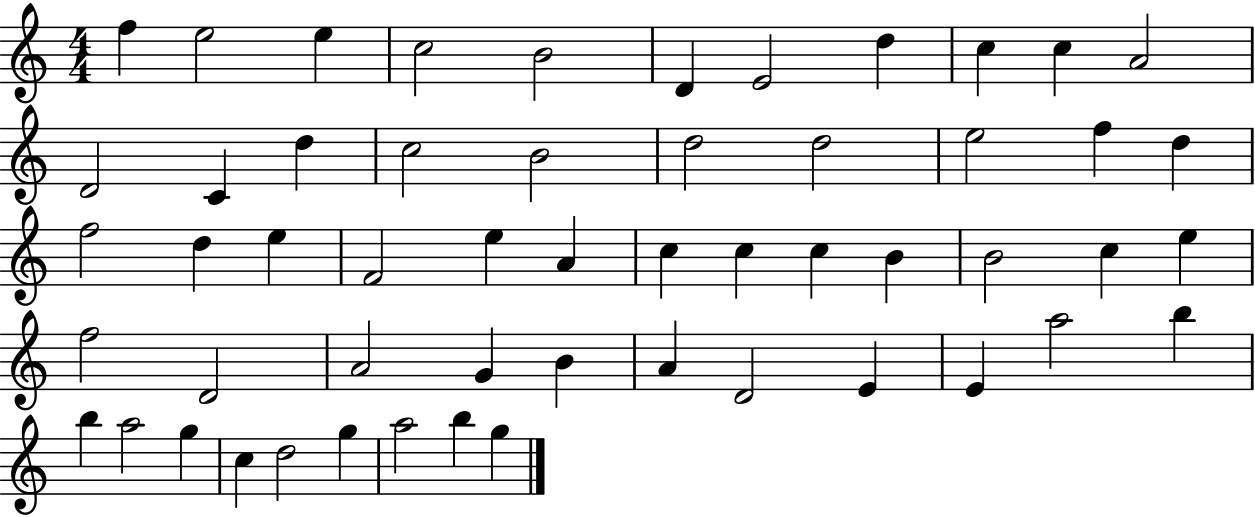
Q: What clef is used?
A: treble